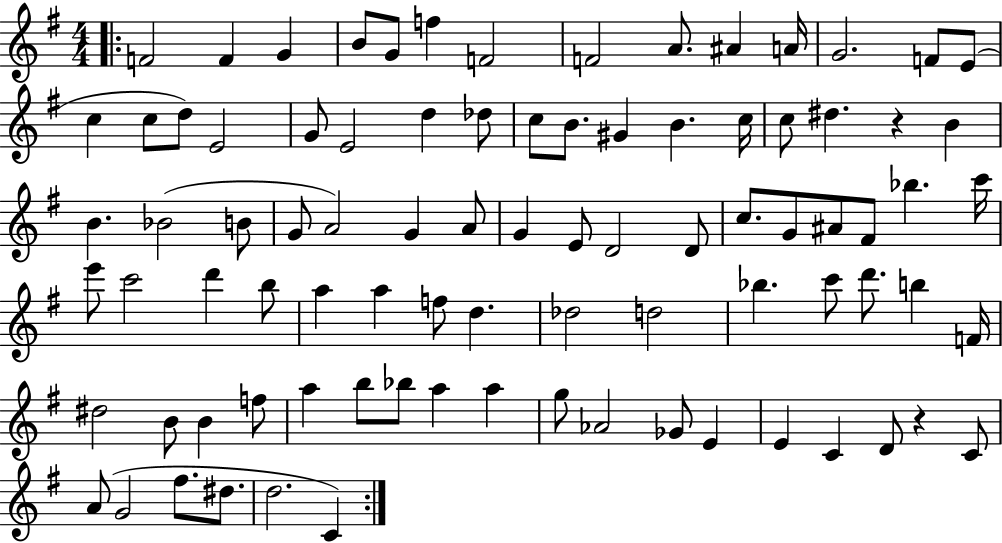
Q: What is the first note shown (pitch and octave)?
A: F4